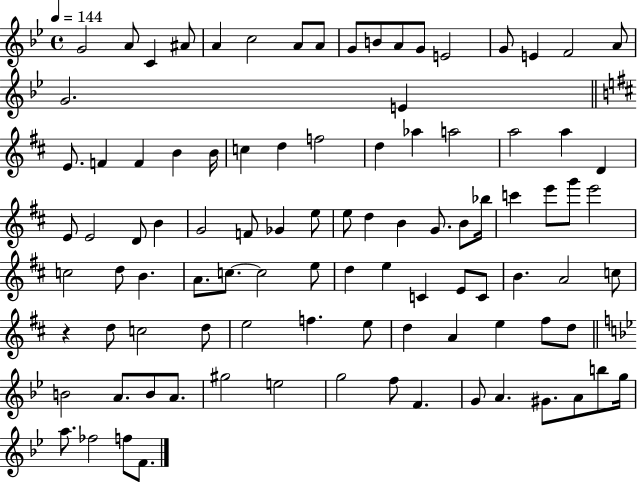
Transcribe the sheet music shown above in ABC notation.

X:1
T:
M:C
L:1/8
Q:1/4=144
K:Bb
G4 A C2 ^A | A2 c4 A A | G =B A G =E4 | G =E2 F4 A |
G6 =E2 ||
K:D
E3/2 =F2 =F2 B2 B/2 | =c2 d2 =f4 | d2 _a2 =a4 | a4 a2 D2 |
E E4 D B2 | G4 =F _G2 e | e d2 B2 G3/2 B _b/2 | =c'2 e' g' e'4 |
=c4 d B3 | A3/2 =c3/2- =c4 e | d2 e2 =C2 E =C | B3 A4 =c |
z2 d =c4 d | e4 =f3 e | d2 A2 e2 f d ||
K:Bb
=B4 A3/2 =B A3/2 | ^g4 =e4 | g4 f F3 | G A3 ^G3/2 A =b =g/2 |
a3/2 _f4 =f =F3/2 |]